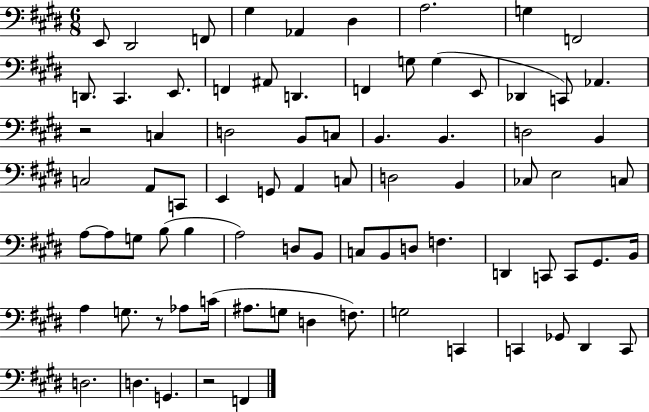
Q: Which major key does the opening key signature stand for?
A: E major